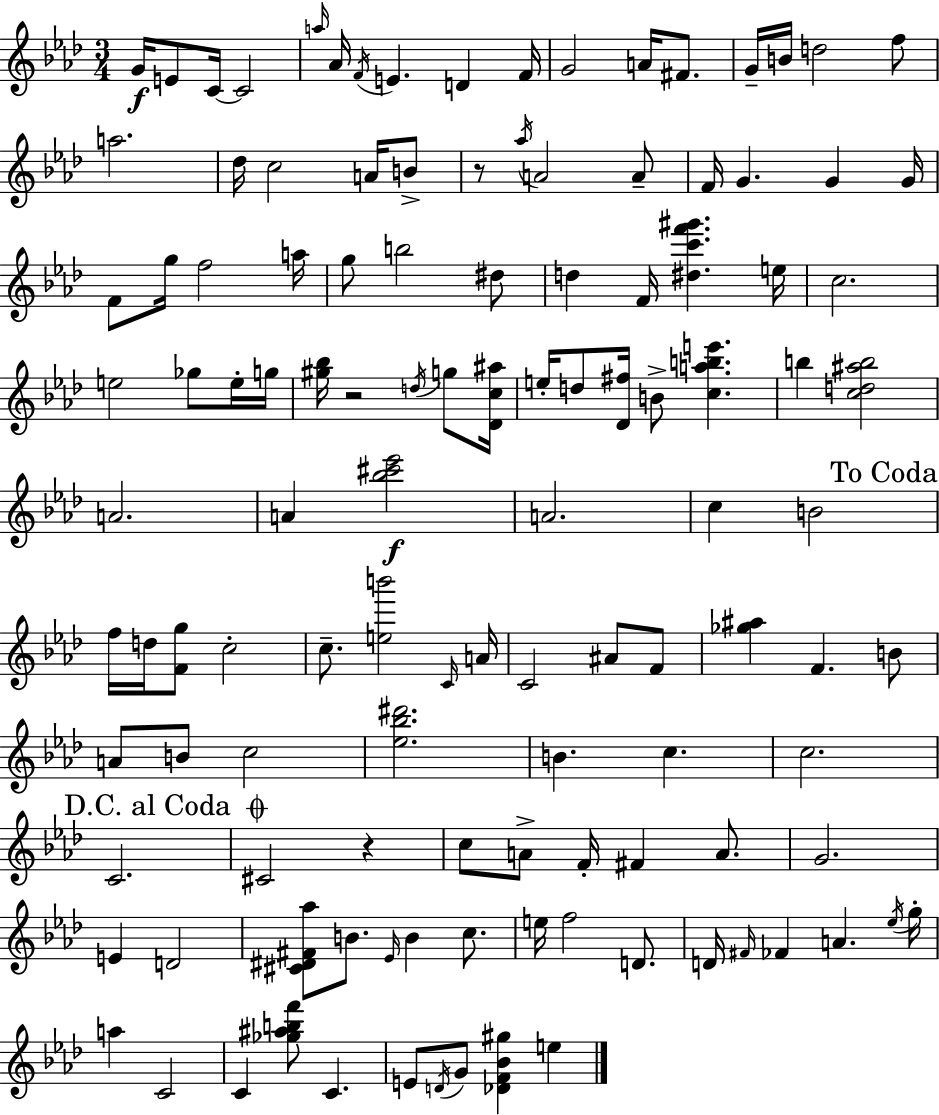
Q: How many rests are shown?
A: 3